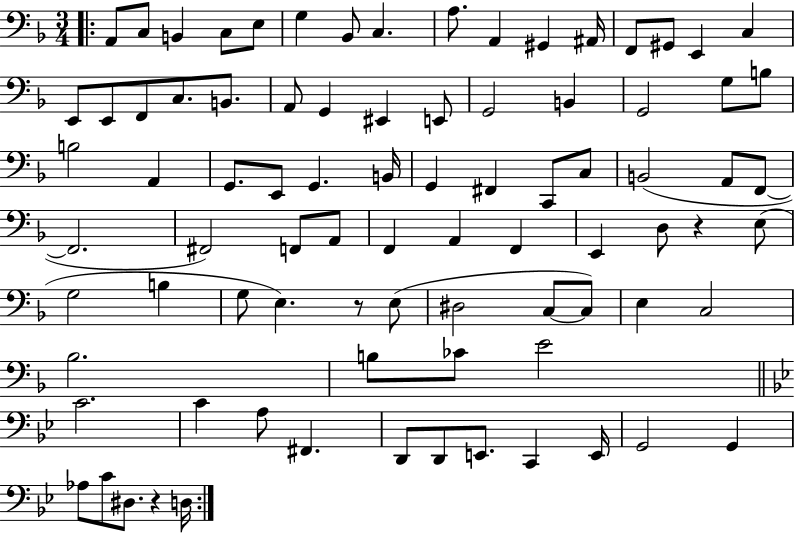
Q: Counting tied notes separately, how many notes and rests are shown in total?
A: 85